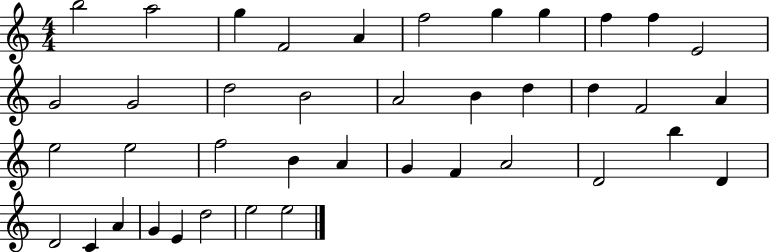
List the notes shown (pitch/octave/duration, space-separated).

B5/h A5/h G5/q F4/h A4/q F5/h G5/q G5/q F5/q F5/q E4/h G4/h G4/h D5/h B4/h A4/h B4/q D5/q D5/q F4/h A4/q E5/h E5/h F5/h B4/q A4/q G4/q F4/q A4/h D4/h B5/q D4/q D4/h C4/q A4/q G4/q E4/q D5/h E5/h E5/h